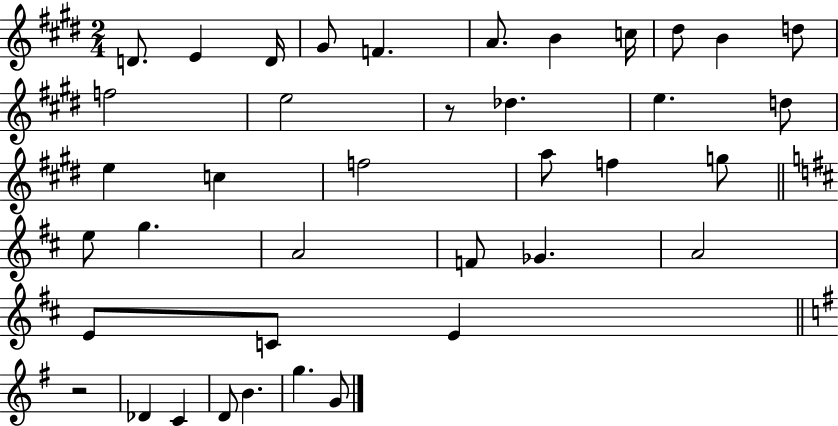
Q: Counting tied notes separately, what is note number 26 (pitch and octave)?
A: F4